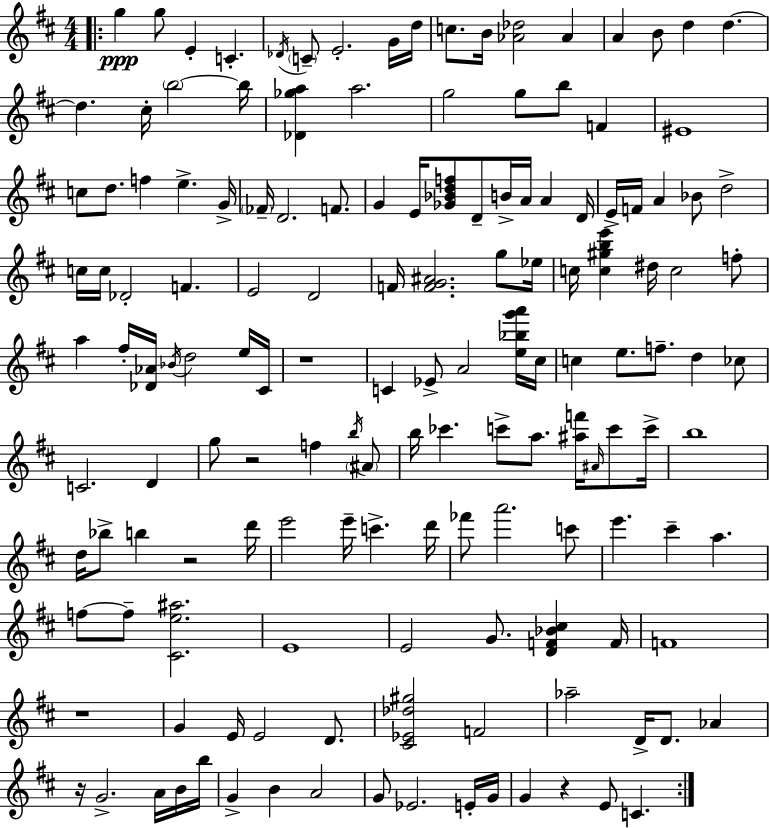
{
  \clef treble
  \numericTimeSignature
  \time 4/4
  \key d \major
  \repeat volta 2 { \bar ".|:" g''4\ppp g''8 e'4-. c'4.-. | \acciaccatura { des'16 } \parenthesize c'8-- e'2.-. g'16 d''16 | c''8. b'16 <aes' des''>2 aes'4 | a'4 b'8 d''4 d''4.~ | \break d''4. cis''16-. \parenthesize b''2~ b''16 | <des' ges'' a''>4 a''2. | g''2 g''8 b''8 f'4 | eis'1 | \break c''8 d''8. f''4 e''4.-> g'16-> | \parenthesize fes'16-- d'2. f'8. | g'4 e'16 <ges' bes' d'' f''>8 d'8-- b'16-> a'16 a'4 d'16 | e'16-> f'16 a'4 bes'8 d''2-> | \break c''16 c''16 des'2-. f'4. | e'2 d'2 | f'16 <f' g' ais'>2. g''8 ees''16 | c''16 <c'' gis'' b'' e'''>4 dis''16 c''2 f''8-. | \break a''4 fis''16-. <des' aes'>16 \acciaccatura { bes'16 } d''2 e''16 cis'16 | r1 | c'4 ees'8-> a'2 <e'' bes'' g''' a'''>16 cis''16 | c''4 e''8. f''8.-- d''4 ces''8 | \break c'2. d'4 | g''8 r2 f''4 \acciaccatura { b''16 } \parenthesize ais'8 | b''16 ces'''4. c'''8-> a''8. <ais'' f'''>16 \grace { ais'16 } c'''8 c'''16-> | b''1 | \break d''16 bes''8-> b''4 r2 d'''16 | e'''2 e'''16-- c'''4.-> d'''16 | fes'''8 a'''2. c'''8 | e'''4. cis'''4-- a''4. | \break f''8~ f''8-- <cis' e'' ais''>2. | e'1 | e'2 g'8. <d' f' bes' cis''>4 f'16 | f'1 | \break r1 | g'4 e'16 e'2 d'8. | <cis' ees' des'' gis''>2 f'2 | aes''2-- d'16-> d'8. aes'4 | \break r16 g'2.-> a'16 b'16 b''16 | g'4-> b'4 a'2 | g'8 ees'2. e'16-. g'16 | g'4 r4 e'8 c'4. | \break }
}